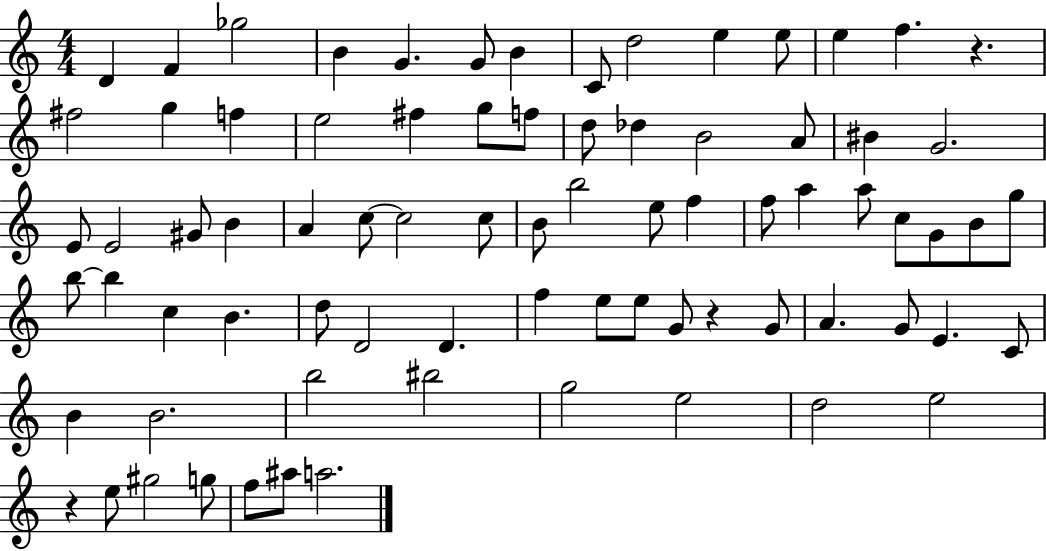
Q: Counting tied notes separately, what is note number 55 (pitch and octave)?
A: E5